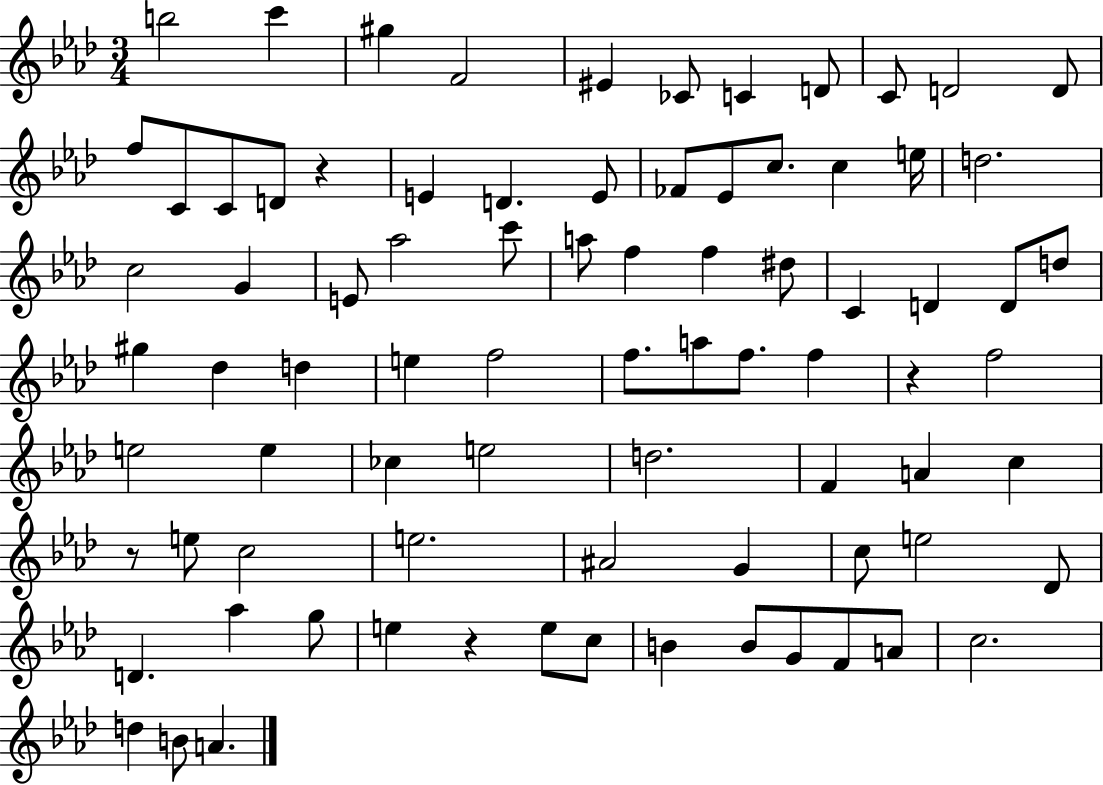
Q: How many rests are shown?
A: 4